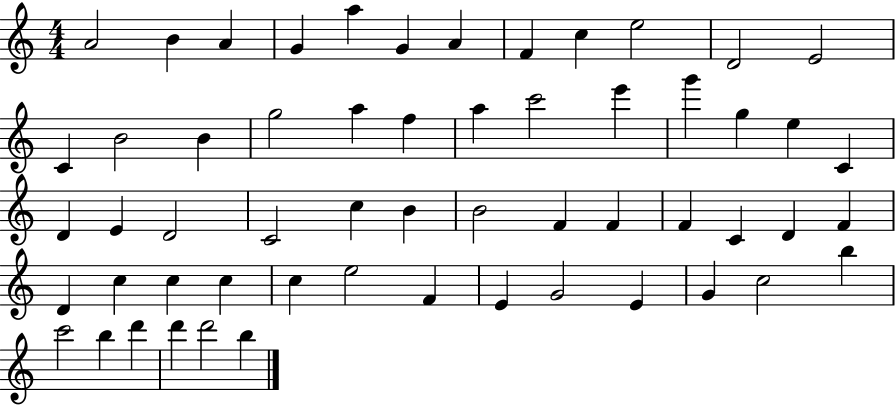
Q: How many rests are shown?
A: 0